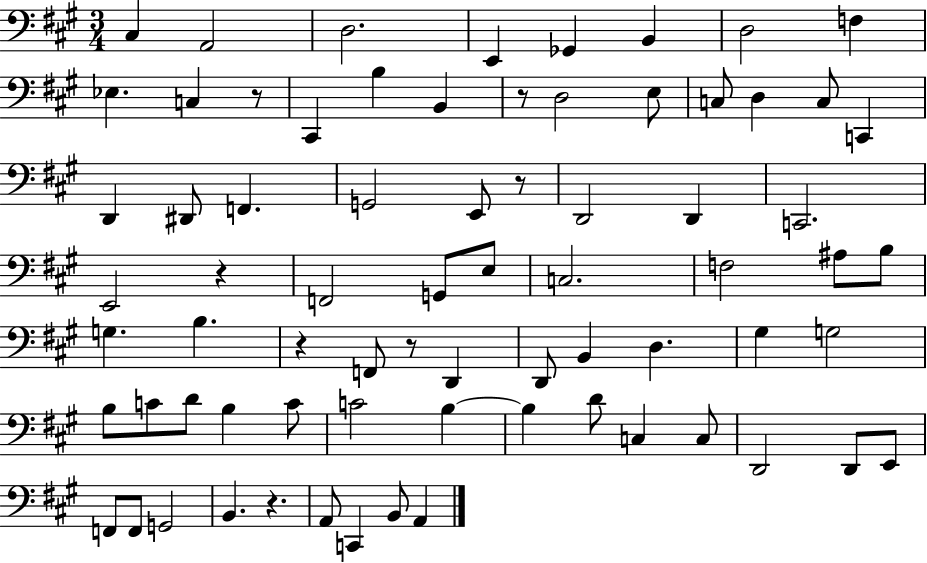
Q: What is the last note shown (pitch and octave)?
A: A2